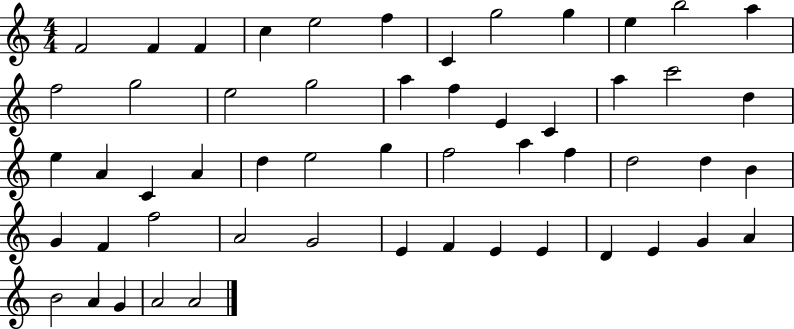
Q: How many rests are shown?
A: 0